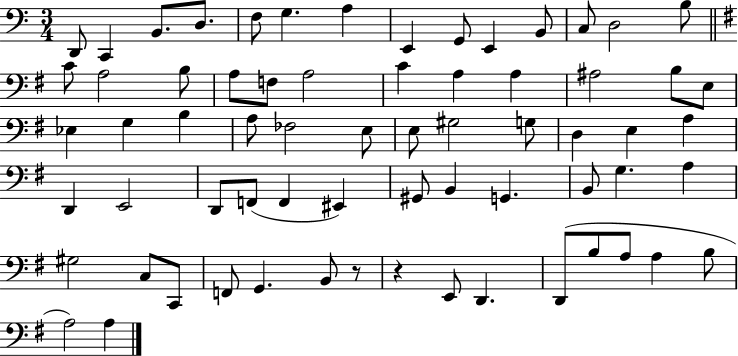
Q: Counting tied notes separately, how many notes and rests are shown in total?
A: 67